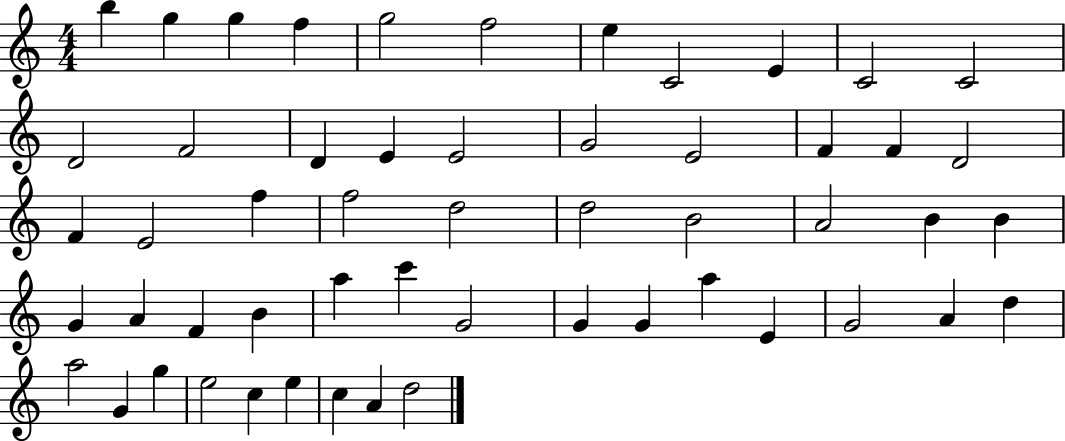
{
  \clef treble
  \numericTimeSignature
  \time 4/4
  \key c \major
  b''4 g''4 g''4 f''4 | g''2 f''2 | e''4 c'2 e'4 | c'2 c'2 | \break d'2 f'2 | d'4 e'4 e'2 | g'2 e'2 | f'4 f'4 d'2 | \break f'4 e'2 f''4 | f''2 d''2 | d''2 b'2 | a'2 b'4 b'4 | \break g'4 a'4 f'4 b'4 | a''4 c'''4 g'2 | g'4 g'4 a''4 e'4 | g'2 a'4 d''4 | \break a''2 g'4 g''4 | e''2 c''4 e''4 | c''4 a'4 d''2 | \bar "|."
}